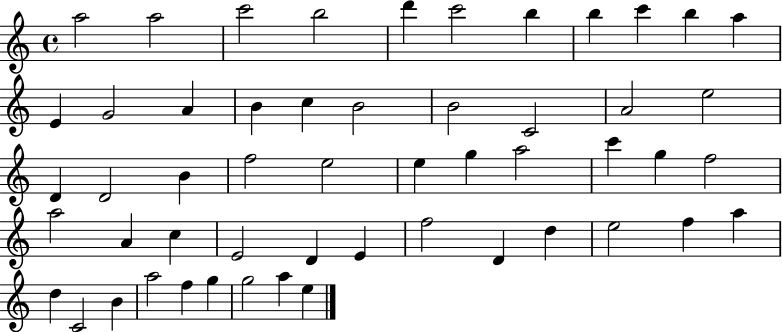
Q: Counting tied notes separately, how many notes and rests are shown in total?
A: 53